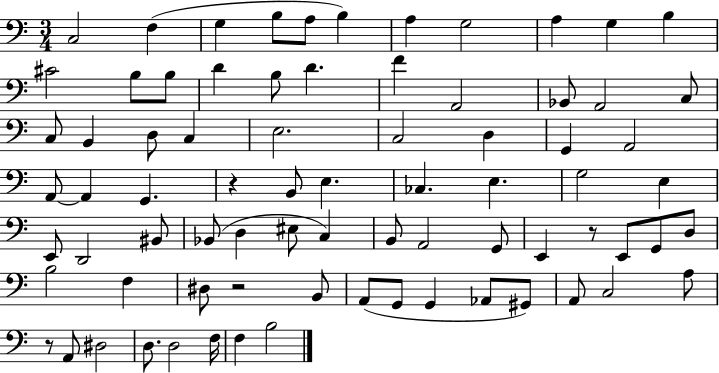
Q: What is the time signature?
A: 3/4